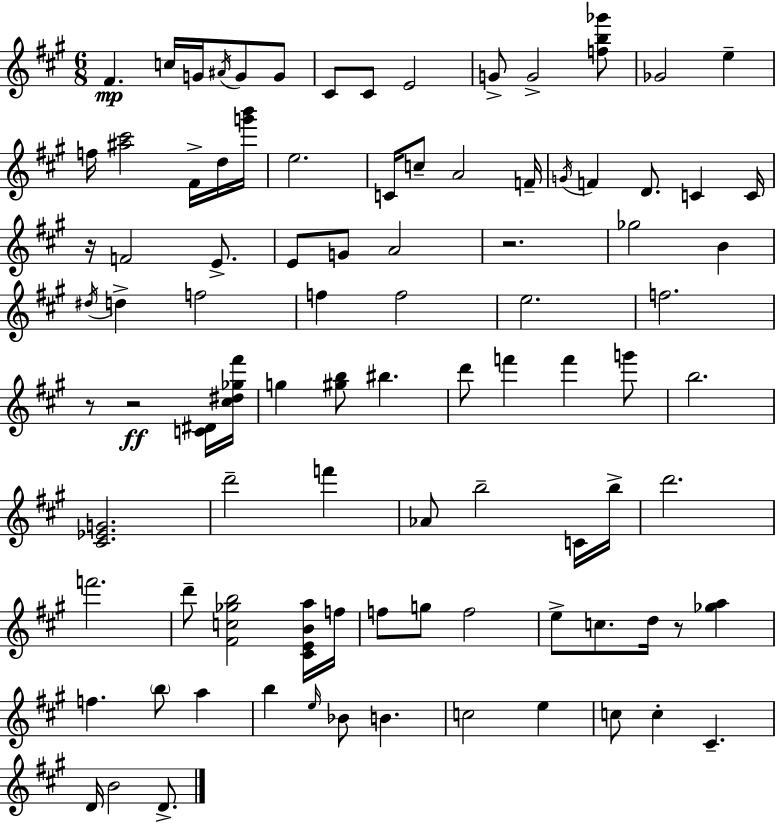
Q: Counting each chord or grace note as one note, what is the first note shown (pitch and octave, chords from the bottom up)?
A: F#4